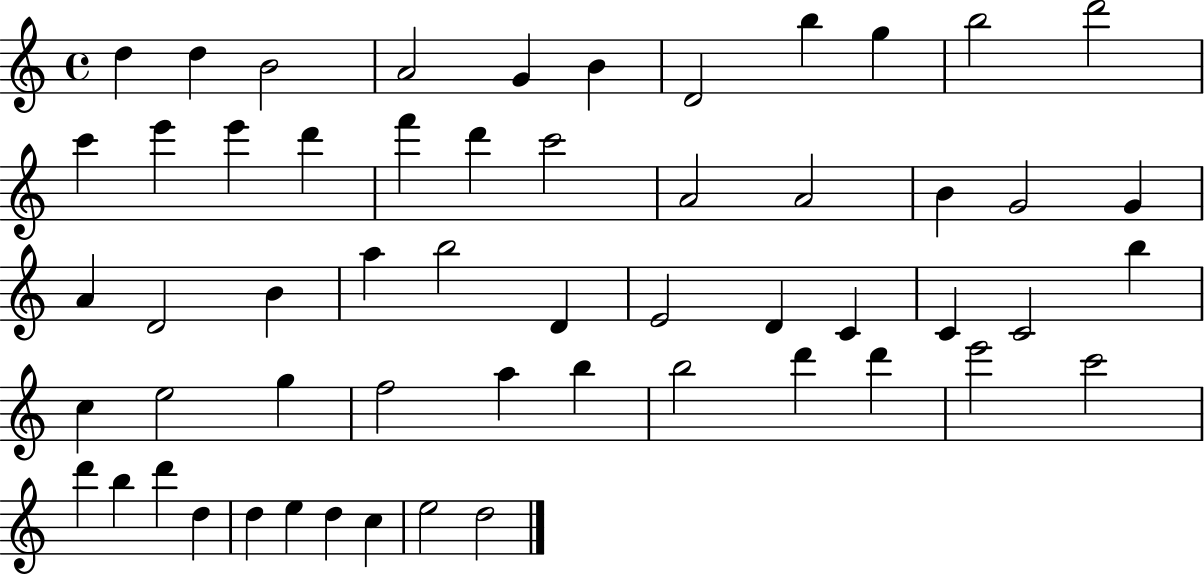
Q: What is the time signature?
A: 4/4